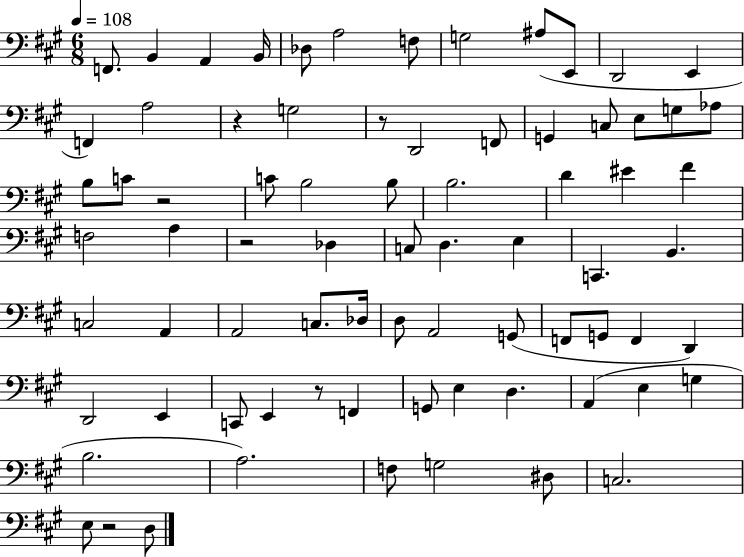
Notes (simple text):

F2/e. B2/q A2/q B2/s Db3/e A3/h F3/e G3/h A#3/e E2/e D2/h E2/q F2/q A3/h R/q G3/h R/e D2/h F2/e G2/q C3/e E3/e G3/e Ab3/e B3/e C4/e R/h C4/e B3/h B3/e B3/h. D4/q E#4/q F#4/q F3/h A3/q R/h Db3/q C3/e D3/q. E3/q C2/q. B2/q. C3/h A2/q A2/h C3/e. Db3/s D3/e A2/h G2/e F2/e G2/e F2/q D2/q D2/h E2/q C2/e E2/q R/e F2/q G2/e E3/q D3/q. A2/q E3/q G3/q B3/h. A3/h. F3/e G3/h D#3/e C3/h. E3/e R/h D3/e